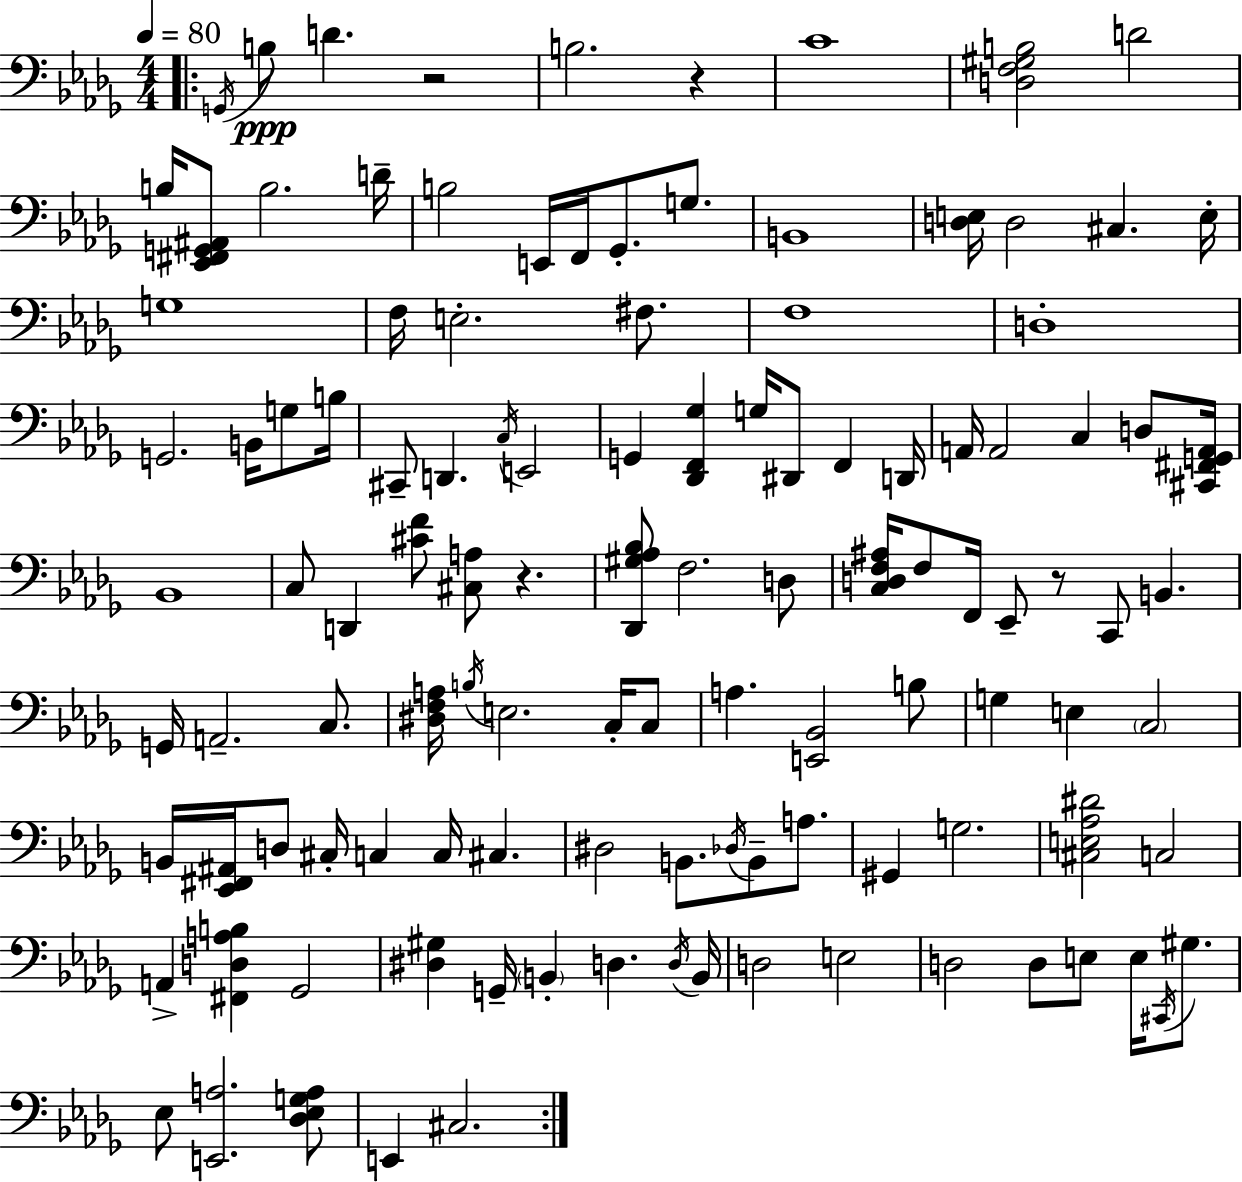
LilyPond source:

{
  \clef bass
  \numericTimeSignature
  \time 4/4
  \key bes \minor
  \tempo 4 = 80
  \repeat volta 2 { \bar ".|:" \acciaccatura { g,16 }\ppp b8 d'4. r2 | b2. r4 | c'1 | <d f gis b>2 d'2 | \break b16 <ees, fis, g, ais,>8 b2. d'16-- | b2 e,16 f,16 ges,8.-. g8. | b,1 | <d e>16 d2 cis4. e16-. | \break g1 | f16 e2.-. fis8. | f1 | d1-. | \break g,2. b,16 g8 b16 | cis,8-- d,4. \acciaccatura { c16 } e,2 | g,4 <des, f, ges>4 g16 dis,8 f,4 d,16 | a,16 a,2 c4 d8 <cis, fis, g, a,>16 | \break bes,1 | c8 d,4 <cis' f'>8 <cis a>8 r4. | <des, gis aes bes>8 f2. d8 | <c d f ais>16 f8 f,16 ees,8-- r8 c,8 b,4. | \break g,16 a,2.-- c8. | <dis f a>16 \acciaccatura { b16 } e2. c16-. c8 | a4. <e, bes,>2 b8 | g4 e4 \parenthesize c2 | \break b,16 <ees, fis, ais,>16 d8 cis16-. c4 c16 cis4. | dis2 b,8. \acciaccatura { des16 } b,8-- a8. | gis,4 g2. | <cis e aes dis'>2 c2 | \break a,4-> <fis, d a b>4 ges,2 | <dis gis>4 g,16-- \parenthesize b,4-. d4. \acciaccatura { d16 } b,16 | d2 e2 | d2 d8 e8 e16 \acciaccatura { cis,16 } gis8. | \break ees8 <e, a>2. <des ees g a>8 | e,4 cis2. | }
}